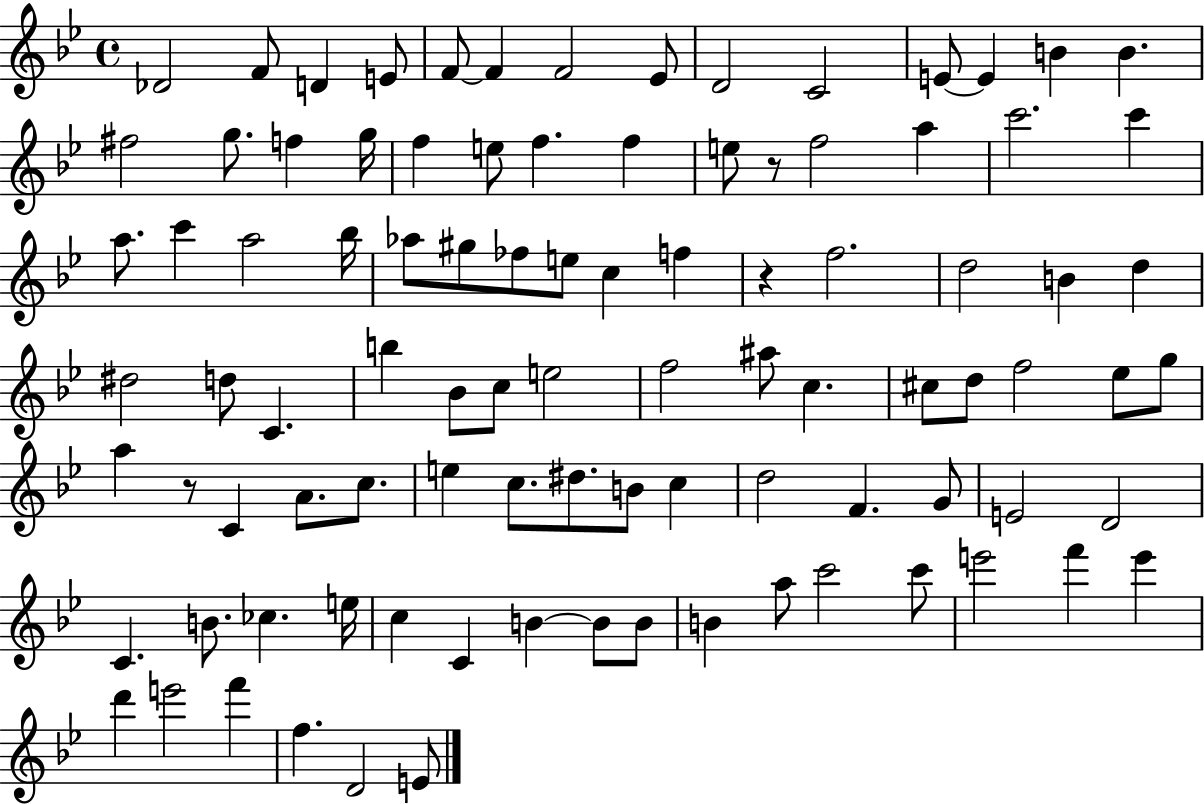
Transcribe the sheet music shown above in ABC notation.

X:1
T:
M:C
L:1/8
K:Bb
_D4 F =D2 =E | F- F2 F4 E | D4 C4 | =E- =E2 =B2 =B3 |
^f4 g3/2 =f2 g/2 | f2 =e f3 f2 | =e z f4 a2 | c'6 c'2 |
a3/2 c'2 a4 b/2 | _a ^g _f =e c2 =f2 | z2 f6 | d4 =B2 d2 |
^d4 =d C3 | =b2 _B c =e4 | f4 ^a c3 | ^c d f4 e g |
a2 z C2 A3/2 c3/2 | =e2 c3/2 ^d3/2 =B c2 | d4 F3 G | =E4 D4 |
C3 =B3/2 _c3 =e/2 | c2 C2 =B2- =B =B | =B2 a c'4 c' | =e'4 f'2 =e'2 |
d'2 =e'4 f'2 | f3 D4 =E |]